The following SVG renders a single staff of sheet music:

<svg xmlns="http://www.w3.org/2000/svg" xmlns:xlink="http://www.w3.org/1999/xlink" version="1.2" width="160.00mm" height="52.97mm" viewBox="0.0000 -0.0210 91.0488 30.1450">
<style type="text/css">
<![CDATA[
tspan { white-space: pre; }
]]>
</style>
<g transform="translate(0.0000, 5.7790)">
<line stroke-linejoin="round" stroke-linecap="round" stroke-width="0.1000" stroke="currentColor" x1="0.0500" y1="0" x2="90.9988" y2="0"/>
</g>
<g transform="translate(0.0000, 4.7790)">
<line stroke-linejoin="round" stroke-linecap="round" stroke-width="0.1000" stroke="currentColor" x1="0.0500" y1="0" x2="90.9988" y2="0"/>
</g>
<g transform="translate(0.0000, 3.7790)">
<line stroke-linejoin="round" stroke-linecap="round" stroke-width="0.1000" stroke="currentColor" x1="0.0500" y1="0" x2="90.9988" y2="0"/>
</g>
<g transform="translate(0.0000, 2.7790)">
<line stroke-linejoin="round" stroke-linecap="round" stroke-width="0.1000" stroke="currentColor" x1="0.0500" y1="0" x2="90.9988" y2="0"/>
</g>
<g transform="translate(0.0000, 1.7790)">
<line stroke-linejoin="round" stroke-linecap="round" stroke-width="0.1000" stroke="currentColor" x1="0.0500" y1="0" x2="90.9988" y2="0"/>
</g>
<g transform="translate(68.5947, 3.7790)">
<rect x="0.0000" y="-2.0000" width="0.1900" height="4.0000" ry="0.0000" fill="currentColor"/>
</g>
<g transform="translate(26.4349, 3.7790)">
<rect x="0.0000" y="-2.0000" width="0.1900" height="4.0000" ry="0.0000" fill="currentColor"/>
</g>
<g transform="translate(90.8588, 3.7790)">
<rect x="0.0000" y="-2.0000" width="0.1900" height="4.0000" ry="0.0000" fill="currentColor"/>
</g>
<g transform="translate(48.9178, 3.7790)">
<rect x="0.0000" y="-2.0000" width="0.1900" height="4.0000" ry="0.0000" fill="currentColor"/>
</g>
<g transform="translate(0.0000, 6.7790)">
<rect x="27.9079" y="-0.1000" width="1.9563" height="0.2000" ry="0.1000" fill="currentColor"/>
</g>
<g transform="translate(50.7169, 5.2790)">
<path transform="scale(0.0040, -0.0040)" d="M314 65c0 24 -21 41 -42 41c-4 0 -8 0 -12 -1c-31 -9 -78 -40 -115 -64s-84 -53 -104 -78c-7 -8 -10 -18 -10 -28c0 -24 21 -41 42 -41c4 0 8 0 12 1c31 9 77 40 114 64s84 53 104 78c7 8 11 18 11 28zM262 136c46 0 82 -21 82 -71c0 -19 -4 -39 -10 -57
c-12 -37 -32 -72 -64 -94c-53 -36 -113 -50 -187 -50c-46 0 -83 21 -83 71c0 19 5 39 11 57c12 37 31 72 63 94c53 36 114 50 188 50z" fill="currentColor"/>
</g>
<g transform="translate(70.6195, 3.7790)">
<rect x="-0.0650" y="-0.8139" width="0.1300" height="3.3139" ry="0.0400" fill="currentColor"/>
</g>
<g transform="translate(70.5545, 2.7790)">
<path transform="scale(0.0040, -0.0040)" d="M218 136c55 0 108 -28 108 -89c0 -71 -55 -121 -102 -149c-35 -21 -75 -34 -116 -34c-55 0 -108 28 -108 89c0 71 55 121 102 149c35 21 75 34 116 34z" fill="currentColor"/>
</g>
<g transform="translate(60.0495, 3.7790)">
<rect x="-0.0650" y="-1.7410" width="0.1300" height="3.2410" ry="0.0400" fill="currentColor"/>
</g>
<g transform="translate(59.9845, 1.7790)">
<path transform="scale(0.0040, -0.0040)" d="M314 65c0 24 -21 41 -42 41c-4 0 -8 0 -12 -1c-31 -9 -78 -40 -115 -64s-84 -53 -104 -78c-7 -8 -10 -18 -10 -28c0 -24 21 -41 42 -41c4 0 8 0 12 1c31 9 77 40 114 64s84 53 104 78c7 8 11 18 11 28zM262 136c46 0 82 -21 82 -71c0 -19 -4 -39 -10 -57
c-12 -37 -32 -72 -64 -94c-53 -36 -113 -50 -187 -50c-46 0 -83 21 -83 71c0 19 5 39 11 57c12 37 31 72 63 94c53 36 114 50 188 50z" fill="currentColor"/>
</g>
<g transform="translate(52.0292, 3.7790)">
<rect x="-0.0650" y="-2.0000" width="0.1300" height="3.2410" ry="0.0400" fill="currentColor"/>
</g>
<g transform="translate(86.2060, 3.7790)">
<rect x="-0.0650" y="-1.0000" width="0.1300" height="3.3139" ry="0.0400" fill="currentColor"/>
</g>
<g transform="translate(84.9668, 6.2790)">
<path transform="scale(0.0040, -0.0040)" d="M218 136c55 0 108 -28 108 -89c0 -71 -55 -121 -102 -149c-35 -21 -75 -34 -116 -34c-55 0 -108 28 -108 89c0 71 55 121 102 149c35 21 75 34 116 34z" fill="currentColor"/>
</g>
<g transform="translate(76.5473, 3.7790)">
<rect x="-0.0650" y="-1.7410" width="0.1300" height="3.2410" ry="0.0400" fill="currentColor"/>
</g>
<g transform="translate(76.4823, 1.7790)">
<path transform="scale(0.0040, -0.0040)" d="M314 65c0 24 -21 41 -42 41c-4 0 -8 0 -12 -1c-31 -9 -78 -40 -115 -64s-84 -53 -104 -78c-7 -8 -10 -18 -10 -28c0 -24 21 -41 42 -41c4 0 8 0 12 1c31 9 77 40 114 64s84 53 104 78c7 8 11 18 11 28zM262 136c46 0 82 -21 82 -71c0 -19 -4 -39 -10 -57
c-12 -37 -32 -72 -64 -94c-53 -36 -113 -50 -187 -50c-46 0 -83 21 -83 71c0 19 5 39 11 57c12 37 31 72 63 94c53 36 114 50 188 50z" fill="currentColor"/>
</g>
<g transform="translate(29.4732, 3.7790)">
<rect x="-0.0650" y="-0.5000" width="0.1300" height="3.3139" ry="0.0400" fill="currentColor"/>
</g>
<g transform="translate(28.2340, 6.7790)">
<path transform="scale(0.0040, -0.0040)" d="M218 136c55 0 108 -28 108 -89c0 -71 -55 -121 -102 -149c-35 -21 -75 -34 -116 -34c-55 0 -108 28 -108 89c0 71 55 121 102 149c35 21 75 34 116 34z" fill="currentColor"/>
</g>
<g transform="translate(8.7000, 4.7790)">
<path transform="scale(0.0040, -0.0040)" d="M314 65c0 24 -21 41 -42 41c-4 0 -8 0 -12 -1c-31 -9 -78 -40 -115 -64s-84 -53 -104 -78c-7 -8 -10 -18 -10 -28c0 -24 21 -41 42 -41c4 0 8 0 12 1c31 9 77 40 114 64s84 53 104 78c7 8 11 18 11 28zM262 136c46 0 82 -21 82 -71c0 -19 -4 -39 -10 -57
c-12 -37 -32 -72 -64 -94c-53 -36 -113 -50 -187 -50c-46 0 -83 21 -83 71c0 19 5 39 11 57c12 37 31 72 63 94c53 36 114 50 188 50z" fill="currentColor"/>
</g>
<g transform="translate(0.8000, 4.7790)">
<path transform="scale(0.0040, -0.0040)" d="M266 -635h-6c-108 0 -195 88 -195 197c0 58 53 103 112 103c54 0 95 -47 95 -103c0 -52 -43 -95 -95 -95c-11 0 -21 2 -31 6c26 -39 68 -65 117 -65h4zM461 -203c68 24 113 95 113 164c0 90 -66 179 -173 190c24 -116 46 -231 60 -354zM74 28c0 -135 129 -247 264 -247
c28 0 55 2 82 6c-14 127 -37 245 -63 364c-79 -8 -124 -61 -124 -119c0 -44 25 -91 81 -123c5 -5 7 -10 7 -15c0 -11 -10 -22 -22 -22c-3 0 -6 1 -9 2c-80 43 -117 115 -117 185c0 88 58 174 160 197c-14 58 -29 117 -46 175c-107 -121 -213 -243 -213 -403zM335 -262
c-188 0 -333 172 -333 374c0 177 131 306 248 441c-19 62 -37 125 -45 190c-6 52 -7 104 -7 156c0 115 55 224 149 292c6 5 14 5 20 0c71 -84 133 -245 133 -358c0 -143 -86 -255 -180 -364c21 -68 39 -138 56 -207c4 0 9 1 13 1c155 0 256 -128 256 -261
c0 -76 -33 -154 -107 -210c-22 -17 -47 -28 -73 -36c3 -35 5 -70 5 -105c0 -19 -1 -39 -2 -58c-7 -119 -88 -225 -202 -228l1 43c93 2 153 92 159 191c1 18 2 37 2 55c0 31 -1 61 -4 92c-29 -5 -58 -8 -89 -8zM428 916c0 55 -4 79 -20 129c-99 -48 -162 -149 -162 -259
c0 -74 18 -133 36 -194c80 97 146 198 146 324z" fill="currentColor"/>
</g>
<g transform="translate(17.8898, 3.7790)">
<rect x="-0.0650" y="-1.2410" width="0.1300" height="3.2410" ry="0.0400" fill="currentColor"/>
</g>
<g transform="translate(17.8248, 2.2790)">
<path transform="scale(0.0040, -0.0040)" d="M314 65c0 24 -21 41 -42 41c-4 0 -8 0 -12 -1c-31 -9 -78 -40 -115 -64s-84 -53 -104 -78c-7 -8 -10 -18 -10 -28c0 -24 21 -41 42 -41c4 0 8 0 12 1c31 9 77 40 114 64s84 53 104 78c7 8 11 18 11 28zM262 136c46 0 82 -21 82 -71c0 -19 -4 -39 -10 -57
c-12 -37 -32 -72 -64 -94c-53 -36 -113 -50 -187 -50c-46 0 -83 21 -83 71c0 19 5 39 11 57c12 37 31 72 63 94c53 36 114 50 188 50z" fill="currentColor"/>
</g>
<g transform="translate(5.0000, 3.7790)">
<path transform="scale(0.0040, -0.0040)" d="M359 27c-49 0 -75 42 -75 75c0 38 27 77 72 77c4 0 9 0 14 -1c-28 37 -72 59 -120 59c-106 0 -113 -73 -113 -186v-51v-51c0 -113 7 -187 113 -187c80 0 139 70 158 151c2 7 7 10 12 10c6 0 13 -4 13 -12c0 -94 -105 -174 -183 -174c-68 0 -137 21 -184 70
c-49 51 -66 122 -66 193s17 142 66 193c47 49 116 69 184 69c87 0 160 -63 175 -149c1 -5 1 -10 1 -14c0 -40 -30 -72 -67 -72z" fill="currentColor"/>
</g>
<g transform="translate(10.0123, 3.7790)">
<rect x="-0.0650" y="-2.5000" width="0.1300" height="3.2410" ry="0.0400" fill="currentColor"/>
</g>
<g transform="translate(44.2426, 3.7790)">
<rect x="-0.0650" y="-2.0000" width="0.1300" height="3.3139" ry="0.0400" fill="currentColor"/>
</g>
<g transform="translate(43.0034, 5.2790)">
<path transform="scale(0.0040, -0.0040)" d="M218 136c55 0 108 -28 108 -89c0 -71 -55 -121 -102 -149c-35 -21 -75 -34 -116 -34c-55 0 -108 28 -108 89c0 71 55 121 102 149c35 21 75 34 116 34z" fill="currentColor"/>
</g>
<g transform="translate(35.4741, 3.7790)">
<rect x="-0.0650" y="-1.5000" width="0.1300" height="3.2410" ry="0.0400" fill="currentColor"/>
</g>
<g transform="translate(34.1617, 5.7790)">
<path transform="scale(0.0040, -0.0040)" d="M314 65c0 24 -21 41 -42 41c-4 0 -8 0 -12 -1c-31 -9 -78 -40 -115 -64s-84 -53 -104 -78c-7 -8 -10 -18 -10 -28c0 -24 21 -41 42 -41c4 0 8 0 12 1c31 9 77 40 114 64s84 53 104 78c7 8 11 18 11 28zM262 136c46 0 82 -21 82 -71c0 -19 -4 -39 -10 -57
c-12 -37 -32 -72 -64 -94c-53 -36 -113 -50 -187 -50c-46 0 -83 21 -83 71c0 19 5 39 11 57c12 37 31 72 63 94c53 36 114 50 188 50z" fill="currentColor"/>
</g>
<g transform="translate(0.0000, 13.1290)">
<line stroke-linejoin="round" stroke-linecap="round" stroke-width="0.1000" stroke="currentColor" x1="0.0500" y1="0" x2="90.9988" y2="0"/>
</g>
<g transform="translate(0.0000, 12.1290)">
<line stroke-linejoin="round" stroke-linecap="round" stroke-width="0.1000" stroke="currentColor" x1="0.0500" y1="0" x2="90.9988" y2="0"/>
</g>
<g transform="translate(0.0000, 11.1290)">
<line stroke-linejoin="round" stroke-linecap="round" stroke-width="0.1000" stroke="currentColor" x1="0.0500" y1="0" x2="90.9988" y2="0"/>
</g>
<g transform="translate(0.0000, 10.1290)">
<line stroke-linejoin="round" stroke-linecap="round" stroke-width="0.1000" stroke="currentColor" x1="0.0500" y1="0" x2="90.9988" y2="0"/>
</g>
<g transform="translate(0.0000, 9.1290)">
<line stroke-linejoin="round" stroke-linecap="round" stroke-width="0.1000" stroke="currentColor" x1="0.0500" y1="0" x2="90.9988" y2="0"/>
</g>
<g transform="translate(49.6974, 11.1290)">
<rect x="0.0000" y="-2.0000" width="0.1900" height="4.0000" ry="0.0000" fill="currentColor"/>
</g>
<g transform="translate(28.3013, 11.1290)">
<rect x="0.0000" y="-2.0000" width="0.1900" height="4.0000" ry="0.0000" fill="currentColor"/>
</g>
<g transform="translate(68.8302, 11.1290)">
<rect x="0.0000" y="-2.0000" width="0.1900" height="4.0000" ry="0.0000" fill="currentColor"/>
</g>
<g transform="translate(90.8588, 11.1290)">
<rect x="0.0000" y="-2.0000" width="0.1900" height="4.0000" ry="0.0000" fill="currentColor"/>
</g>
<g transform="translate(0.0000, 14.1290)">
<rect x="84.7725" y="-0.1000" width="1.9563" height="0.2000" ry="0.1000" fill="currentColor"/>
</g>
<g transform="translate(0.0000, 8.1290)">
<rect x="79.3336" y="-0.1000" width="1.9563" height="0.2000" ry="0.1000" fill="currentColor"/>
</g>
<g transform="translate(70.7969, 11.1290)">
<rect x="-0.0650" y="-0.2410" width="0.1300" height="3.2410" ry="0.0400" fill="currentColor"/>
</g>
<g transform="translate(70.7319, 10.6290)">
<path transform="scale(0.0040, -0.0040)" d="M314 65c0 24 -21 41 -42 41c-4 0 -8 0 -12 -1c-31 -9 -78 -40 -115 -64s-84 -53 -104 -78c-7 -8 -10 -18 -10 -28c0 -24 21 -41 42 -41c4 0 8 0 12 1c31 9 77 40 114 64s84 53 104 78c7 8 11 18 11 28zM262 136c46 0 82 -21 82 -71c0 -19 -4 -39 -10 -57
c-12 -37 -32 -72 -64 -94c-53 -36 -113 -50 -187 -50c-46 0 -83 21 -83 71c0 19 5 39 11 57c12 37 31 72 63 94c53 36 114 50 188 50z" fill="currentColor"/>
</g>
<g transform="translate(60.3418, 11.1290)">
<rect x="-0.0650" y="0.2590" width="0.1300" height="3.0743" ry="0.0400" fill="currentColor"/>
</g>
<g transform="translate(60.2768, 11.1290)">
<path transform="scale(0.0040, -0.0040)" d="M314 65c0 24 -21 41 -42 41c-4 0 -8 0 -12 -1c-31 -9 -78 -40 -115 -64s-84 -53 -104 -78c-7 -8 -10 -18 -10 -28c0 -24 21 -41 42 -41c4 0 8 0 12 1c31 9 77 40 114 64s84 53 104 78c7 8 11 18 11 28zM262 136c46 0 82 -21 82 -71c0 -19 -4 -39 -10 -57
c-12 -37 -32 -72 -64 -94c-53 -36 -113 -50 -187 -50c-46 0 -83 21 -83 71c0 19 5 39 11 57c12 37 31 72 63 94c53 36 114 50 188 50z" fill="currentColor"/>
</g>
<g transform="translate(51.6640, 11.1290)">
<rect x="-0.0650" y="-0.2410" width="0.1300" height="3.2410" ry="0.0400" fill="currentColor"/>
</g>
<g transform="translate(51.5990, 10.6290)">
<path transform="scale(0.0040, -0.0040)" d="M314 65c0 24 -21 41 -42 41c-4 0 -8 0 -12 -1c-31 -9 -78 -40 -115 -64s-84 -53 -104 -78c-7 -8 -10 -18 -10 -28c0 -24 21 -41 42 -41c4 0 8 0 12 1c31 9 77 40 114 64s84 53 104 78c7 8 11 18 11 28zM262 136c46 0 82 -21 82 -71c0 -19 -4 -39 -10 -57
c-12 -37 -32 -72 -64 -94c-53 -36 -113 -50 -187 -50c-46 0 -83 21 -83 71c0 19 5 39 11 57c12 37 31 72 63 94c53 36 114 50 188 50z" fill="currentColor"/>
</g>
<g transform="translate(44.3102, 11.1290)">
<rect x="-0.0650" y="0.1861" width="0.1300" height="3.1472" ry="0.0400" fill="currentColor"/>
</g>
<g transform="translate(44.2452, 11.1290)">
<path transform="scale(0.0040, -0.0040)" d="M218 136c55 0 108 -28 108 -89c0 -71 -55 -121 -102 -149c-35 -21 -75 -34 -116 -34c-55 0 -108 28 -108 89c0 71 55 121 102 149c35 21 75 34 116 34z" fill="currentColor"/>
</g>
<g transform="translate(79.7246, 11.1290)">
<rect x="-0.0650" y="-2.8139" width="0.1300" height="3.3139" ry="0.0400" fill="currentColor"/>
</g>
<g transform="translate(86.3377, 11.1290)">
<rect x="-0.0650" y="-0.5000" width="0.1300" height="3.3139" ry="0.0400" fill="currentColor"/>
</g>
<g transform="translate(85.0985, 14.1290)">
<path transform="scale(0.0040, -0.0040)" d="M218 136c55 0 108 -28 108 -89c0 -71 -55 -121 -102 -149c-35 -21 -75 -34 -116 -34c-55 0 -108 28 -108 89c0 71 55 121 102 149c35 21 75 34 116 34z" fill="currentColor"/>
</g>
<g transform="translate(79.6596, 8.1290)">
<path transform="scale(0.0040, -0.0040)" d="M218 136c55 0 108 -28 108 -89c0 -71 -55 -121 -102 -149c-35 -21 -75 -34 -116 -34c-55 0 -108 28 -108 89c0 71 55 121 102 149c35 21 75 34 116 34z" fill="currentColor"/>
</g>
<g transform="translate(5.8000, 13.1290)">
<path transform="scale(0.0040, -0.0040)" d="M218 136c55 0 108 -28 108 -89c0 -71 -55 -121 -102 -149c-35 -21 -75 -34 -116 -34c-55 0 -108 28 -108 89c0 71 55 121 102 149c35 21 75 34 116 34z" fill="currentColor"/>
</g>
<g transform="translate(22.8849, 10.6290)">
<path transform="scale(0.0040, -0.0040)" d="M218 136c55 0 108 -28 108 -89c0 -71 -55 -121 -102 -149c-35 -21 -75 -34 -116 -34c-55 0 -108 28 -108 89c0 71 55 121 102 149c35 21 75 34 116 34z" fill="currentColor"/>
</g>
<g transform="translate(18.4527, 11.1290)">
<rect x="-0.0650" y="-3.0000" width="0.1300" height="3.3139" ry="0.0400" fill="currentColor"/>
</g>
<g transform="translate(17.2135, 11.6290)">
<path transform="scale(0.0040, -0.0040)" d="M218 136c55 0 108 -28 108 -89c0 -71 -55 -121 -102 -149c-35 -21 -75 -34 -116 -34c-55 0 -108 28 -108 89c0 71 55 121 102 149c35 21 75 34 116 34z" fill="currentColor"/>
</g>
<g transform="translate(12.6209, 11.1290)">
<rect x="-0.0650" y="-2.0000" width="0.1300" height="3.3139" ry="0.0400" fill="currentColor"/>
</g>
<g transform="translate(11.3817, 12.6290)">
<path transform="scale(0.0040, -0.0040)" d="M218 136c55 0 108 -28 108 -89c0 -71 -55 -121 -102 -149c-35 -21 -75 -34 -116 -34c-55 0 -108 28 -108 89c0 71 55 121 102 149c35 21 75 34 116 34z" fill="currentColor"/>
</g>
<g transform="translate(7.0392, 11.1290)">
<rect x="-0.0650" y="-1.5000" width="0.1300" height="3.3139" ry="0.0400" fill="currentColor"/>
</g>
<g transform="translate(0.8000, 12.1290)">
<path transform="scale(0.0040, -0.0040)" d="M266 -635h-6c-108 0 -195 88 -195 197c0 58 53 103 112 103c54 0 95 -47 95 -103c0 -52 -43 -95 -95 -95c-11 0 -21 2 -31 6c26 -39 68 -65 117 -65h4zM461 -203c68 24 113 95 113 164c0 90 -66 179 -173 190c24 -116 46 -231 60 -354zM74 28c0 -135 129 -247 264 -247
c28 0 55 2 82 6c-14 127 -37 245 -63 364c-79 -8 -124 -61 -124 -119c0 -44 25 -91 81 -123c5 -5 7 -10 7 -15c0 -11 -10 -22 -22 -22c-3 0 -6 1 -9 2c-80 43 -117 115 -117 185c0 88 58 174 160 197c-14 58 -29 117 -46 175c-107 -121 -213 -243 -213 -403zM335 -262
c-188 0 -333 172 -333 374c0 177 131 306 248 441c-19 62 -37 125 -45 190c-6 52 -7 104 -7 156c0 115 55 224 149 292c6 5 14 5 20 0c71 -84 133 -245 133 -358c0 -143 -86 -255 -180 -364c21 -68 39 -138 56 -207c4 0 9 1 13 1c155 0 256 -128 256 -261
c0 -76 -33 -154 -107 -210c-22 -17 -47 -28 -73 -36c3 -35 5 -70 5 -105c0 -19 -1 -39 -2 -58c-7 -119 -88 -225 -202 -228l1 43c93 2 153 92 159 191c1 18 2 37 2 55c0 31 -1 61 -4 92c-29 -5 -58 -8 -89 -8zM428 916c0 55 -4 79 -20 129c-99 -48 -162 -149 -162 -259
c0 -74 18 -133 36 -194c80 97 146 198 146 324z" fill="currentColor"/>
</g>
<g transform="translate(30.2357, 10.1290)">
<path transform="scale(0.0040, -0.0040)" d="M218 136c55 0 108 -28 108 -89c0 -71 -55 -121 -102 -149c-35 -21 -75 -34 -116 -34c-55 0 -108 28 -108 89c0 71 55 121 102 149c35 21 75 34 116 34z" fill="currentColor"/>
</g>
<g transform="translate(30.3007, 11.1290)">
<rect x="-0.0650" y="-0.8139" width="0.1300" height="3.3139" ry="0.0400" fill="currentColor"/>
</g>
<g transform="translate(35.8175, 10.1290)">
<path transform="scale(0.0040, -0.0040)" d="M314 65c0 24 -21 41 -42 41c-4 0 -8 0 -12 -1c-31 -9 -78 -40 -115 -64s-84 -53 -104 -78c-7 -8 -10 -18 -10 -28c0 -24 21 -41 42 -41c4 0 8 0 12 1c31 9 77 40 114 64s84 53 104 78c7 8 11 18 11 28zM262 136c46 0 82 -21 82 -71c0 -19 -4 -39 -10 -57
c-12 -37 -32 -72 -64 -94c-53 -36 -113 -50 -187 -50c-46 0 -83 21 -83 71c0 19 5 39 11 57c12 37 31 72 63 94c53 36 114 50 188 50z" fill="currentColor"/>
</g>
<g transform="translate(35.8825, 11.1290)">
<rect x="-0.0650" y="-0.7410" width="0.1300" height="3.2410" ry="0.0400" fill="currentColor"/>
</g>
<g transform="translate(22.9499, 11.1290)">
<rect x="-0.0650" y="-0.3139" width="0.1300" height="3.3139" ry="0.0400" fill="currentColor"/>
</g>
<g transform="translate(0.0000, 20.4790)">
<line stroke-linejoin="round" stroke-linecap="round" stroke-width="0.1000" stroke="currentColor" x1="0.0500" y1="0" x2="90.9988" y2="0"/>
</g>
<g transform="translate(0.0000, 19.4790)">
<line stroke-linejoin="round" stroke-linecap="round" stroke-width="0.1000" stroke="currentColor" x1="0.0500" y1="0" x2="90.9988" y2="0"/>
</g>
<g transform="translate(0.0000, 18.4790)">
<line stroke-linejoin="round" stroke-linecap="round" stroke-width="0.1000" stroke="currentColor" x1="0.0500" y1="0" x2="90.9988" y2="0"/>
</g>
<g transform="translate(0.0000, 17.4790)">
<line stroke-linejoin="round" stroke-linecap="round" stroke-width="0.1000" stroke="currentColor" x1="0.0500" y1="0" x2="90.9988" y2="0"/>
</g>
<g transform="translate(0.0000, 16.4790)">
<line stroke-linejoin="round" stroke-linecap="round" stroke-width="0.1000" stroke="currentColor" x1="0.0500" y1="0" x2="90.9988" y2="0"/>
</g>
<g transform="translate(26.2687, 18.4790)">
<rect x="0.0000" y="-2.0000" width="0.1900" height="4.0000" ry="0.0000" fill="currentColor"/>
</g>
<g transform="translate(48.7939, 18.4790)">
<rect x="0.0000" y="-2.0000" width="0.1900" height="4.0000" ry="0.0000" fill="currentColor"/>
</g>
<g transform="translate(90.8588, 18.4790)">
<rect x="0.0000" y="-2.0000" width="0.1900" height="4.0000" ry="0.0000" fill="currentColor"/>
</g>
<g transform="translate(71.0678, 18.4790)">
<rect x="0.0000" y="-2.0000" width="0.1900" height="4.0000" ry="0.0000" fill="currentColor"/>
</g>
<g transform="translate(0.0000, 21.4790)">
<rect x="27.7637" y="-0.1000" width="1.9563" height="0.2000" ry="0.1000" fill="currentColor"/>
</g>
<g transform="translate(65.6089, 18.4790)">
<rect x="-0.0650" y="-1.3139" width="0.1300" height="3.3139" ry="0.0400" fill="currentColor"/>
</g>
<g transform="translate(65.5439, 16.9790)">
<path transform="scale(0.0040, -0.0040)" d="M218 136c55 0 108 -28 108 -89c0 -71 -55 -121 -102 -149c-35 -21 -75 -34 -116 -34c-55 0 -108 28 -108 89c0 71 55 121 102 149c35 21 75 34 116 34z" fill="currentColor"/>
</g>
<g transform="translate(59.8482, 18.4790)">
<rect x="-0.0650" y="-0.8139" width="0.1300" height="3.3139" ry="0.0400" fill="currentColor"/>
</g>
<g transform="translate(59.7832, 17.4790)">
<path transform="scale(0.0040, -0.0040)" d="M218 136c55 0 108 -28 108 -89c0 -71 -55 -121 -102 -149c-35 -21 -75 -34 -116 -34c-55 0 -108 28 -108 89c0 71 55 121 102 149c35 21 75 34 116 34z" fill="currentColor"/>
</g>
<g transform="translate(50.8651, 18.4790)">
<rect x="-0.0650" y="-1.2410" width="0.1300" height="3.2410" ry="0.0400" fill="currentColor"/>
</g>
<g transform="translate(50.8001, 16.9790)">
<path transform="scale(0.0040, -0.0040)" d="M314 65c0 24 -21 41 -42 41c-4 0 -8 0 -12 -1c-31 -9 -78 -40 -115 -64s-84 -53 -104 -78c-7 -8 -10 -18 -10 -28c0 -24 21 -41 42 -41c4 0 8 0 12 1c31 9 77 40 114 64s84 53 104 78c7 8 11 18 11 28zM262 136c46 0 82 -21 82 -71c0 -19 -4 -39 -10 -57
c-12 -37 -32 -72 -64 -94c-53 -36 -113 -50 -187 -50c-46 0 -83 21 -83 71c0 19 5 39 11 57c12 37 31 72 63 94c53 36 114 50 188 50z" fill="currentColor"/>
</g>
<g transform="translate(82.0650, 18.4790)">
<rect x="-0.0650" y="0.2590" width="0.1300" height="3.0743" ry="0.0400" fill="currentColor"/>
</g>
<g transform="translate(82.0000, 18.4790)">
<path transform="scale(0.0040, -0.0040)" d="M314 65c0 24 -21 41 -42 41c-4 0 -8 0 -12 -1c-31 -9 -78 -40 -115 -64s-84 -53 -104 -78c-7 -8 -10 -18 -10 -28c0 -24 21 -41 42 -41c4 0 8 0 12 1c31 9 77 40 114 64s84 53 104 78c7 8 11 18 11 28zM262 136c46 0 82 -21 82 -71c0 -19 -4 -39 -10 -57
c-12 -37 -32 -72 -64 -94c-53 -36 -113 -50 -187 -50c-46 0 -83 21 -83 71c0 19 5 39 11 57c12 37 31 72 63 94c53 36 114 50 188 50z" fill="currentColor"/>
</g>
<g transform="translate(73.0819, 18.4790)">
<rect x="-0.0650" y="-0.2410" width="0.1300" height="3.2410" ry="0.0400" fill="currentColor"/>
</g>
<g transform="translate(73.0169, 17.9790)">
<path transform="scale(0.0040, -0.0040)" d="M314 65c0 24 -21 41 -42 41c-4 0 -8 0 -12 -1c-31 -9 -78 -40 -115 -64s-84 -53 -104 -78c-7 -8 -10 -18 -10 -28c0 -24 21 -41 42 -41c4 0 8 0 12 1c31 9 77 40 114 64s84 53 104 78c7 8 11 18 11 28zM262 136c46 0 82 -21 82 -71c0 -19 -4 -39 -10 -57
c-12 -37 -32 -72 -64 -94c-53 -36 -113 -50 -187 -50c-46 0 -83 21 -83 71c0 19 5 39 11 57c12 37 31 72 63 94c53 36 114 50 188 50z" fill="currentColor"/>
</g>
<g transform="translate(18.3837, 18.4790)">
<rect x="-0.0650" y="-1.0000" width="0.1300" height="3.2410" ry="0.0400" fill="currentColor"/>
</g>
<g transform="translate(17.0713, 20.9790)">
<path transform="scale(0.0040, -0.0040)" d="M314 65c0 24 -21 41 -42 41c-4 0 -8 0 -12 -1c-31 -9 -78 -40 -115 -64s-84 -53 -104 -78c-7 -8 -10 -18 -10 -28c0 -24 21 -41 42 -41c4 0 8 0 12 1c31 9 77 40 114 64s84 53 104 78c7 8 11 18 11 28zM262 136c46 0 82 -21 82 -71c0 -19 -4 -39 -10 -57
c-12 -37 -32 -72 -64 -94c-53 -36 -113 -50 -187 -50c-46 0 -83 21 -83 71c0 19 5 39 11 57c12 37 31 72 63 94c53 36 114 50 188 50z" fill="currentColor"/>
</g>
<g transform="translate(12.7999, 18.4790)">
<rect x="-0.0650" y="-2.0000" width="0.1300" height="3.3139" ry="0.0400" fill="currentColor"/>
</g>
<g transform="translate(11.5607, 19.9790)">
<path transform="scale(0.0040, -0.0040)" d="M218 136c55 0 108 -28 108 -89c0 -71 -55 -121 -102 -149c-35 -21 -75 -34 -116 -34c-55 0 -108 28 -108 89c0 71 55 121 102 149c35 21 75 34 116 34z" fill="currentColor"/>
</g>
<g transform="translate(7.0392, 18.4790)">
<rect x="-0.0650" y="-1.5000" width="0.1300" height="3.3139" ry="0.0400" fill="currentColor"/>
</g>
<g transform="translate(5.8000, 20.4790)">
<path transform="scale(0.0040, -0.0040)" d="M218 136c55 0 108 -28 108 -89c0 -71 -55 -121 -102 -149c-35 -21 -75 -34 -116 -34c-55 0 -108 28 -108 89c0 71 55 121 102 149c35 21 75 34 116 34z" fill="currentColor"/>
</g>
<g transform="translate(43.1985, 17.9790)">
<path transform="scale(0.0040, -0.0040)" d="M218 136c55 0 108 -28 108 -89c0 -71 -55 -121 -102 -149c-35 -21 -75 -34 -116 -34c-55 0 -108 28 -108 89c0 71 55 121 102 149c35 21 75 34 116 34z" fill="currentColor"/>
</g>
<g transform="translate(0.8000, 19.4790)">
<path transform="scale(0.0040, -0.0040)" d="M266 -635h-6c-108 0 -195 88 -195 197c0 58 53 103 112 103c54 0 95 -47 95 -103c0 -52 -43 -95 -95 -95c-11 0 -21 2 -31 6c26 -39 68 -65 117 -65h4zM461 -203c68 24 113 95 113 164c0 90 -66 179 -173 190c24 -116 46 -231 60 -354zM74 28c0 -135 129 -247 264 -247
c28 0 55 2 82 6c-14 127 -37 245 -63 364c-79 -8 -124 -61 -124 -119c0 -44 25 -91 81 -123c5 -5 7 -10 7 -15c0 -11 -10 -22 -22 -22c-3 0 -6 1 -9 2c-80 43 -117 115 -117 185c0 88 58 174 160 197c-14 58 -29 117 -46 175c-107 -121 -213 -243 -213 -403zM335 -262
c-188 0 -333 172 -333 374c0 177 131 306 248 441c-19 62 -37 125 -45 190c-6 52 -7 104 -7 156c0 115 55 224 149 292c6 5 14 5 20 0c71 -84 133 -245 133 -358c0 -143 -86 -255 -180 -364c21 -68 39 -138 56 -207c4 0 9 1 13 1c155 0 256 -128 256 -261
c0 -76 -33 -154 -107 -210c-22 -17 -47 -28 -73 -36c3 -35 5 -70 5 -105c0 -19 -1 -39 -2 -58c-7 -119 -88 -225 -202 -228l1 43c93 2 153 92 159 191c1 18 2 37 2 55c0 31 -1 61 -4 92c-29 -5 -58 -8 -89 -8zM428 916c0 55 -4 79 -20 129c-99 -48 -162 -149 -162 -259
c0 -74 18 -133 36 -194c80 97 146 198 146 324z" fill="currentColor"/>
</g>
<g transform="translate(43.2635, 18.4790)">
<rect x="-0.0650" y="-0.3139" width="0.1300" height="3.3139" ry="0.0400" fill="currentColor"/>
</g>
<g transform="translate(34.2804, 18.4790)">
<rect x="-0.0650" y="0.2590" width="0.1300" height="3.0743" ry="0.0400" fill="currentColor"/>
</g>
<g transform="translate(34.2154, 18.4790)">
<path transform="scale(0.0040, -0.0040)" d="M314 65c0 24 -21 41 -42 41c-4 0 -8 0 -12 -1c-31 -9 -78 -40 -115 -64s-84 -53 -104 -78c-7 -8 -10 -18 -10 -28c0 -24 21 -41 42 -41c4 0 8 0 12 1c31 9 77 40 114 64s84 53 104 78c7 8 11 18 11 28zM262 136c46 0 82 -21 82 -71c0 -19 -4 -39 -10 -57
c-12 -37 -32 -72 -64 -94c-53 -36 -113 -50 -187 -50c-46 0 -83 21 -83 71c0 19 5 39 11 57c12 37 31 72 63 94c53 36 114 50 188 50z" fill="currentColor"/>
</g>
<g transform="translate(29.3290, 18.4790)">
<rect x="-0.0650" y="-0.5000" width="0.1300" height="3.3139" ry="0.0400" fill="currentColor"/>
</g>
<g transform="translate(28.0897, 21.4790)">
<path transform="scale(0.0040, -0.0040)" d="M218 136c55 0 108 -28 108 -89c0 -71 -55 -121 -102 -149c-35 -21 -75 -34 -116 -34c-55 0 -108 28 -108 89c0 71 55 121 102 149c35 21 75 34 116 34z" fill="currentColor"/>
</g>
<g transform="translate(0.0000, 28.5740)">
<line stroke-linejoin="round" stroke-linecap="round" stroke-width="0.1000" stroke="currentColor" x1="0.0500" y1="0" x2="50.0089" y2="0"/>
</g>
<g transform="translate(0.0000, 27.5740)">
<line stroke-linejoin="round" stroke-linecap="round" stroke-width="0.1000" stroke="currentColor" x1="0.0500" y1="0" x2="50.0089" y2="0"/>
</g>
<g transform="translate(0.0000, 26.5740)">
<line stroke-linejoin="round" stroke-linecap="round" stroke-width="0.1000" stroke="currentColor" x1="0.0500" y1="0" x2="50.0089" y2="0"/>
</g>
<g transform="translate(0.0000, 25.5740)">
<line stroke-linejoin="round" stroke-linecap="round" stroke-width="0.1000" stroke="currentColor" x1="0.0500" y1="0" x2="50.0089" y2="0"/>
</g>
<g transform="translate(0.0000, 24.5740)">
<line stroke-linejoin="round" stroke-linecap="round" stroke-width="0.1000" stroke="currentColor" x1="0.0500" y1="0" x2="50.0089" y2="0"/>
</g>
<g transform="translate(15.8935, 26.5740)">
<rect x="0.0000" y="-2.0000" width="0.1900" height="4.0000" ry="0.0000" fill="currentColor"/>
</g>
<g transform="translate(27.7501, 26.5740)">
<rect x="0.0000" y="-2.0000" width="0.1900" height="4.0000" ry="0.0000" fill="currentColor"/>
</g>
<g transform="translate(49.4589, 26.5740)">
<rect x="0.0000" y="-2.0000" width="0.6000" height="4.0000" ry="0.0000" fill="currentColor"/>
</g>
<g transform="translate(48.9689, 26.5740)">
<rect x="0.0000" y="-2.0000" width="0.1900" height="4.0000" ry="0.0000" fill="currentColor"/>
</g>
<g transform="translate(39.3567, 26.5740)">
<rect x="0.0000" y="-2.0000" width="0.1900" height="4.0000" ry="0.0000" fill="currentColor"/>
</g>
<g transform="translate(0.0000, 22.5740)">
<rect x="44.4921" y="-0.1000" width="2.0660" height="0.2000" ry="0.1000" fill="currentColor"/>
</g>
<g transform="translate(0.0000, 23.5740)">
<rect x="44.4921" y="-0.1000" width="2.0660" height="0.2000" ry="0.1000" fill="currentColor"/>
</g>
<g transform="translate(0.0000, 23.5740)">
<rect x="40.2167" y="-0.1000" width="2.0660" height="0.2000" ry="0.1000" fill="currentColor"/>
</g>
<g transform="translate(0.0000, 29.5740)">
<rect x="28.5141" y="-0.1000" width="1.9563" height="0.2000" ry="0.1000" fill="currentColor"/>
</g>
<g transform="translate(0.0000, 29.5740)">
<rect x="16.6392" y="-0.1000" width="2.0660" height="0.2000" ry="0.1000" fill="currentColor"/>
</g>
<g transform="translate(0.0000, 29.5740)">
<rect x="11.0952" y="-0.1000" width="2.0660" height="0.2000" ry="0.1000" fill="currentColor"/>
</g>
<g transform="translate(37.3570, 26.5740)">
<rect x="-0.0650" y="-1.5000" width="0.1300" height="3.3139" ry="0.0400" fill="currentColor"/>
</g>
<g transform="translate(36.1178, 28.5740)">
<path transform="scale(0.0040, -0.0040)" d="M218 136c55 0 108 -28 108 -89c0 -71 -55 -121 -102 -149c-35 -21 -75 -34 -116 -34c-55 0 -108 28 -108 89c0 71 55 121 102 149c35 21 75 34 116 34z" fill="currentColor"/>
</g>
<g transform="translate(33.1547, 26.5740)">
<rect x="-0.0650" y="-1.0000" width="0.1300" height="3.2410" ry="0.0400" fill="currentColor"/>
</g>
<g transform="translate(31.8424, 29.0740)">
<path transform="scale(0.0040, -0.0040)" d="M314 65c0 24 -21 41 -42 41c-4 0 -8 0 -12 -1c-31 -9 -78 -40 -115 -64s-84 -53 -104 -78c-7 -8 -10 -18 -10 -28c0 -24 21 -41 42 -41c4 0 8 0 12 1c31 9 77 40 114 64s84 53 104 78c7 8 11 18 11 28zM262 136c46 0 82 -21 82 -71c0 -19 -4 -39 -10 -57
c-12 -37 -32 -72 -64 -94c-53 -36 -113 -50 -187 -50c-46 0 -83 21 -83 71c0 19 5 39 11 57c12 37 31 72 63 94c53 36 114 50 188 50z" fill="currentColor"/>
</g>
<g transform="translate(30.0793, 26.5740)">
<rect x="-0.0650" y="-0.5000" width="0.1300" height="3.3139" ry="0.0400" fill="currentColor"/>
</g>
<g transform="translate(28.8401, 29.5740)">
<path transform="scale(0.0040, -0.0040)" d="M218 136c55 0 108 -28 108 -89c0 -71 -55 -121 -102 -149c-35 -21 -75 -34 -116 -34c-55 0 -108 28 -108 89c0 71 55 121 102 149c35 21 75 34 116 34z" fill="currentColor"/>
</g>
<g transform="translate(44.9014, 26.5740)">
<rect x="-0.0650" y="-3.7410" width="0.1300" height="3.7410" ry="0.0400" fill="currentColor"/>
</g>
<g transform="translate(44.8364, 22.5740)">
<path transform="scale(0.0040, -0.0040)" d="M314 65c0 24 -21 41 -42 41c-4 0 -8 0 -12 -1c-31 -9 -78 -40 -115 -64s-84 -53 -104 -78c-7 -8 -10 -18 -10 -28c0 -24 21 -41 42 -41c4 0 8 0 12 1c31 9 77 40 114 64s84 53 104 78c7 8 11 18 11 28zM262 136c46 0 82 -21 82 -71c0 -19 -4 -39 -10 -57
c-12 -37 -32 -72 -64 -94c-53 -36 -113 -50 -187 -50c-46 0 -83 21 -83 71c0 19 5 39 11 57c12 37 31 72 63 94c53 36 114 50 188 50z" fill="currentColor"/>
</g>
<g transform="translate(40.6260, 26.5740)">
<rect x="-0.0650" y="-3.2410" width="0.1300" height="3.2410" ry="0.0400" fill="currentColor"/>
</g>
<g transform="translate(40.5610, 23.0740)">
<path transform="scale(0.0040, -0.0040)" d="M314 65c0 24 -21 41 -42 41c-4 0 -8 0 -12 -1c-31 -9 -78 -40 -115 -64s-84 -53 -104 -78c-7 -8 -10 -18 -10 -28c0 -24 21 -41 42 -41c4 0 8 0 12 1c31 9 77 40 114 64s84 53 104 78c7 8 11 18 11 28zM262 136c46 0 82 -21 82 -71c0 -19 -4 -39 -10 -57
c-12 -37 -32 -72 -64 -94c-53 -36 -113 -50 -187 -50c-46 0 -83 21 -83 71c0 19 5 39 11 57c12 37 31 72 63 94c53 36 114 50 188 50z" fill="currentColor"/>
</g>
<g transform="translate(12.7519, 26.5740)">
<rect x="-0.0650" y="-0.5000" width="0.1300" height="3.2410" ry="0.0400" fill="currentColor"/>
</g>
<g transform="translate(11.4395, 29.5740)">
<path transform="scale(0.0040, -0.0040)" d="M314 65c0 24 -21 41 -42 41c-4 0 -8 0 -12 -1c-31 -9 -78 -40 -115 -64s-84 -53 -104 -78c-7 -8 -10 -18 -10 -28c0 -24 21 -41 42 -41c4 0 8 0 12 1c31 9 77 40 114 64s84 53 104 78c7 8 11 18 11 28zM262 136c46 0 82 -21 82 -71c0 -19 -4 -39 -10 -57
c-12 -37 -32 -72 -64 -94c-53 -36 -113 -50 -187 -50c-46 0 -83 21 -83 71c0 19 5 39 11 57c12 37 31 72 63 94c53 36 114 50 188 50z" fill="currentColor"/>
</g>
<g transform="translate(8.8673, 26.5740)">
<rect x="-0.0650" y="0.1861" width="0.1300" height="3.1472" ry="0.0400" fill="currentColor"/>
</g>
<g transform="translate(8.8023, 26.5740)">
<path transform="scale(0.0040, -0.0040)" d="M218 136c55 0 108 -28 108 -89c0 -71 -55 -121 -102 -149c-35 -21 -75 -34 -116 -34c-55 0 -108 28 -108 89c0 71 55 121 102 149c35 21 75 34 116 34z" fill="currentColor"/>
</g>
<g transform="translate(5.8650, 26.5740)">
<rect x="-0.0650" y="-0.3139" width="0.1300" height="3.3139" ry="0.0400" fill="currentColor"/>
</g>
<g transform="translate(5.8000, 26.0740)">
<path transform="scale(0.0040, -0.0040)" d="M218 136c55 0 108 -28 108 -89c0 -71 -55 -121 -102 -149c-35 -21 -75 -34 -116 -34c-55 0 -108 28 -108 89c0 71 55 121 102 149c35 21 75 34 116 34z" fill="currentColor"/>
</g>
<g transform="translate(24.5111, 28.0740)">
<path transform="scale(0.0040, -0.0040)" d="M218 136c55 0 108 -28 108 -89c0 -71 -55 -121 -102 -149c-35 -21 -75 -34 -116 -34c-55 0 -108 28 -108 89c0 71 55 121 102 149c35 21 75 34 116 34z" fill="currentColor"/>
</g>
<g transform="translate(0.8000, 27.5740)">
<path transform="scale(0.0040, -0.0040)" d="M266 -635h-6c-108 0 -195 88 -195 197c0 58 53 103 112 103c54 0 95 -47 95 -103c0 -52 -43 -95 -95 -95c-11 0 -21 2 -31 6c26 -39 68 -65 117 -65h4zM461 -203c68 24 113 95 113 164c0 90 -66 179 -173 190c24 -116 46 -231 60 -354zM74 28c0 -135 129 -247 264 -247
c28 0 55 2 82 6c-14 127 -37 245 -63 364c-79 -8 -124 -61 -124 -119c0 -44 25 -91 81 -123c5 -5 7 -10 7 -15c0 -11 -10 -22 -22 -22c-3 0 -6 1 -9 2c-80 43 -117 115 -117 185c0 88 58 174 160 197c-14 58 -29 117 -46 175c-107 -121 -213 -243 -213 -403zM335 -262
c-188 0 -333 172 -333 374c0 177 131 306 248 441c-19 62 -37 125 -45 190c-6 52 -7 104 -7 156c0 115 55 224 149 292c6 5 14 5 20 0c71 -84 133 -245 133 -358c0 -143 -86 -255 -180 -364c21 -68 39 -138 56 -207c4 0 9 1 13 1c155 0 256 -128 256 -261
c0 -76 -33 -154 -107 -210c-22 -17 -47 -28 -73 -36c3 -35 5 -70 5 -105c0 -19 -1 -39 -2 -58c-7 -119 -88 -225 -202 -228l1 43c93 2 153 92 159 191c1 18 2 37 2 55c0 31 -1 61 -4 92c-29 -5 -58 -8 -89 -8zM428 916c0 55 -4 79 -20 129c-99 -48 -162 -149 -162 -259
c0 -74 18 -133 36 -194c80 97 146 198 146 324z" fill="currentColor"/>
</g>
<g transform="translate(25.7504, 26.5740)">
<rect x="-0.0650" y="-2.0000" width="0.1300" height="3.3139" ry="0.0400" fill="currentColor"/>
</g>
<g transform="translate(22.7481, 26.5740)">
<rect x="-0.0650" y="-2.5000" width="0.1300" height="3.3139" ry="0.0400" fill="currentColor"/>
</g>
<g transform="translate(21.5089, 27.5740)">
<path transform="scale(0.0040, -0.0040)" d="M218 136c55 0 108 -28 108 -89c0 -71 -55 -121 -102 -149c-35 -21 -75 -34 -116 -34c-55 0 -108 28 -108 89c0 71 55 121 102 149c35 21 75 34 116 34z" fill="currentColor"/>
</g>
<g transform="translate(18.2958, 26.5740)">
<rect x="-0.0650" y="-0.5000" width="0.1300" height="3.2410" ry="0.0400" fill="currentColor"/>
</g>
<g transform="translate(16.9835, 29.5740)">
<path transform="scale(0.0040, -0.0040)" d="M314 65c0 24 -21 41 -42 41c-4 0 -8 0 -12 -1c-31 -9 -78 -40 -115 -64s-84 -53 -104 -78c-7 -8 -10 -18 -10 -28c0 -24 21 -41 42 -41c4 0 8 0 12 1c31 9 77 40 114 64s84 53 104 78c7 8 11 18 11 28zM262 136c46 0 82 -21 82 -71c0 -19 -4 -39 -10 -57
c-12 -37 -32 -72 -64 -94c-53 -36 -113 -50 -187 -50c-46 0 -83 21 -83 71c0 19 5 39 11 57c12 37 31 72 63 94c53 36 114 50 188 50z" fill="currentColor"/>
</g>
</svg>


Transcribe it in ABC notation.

X:1
T:
M:C
L:1/8
K:C
G4 e4 | C2 E4 F2 | F4 f4 | d2 f4 D2 |
E2 F2 A2 c2 | d2 d4 B2 | c4 B4 | c4 a2 C2 |
E2 F2 D4 | C2 B4 c2 | e4 d2 e2 | c4 B4 |
c2 B2 C4 | C4 G2 F2 | C2 D4 E2 | b4 c'4 |]